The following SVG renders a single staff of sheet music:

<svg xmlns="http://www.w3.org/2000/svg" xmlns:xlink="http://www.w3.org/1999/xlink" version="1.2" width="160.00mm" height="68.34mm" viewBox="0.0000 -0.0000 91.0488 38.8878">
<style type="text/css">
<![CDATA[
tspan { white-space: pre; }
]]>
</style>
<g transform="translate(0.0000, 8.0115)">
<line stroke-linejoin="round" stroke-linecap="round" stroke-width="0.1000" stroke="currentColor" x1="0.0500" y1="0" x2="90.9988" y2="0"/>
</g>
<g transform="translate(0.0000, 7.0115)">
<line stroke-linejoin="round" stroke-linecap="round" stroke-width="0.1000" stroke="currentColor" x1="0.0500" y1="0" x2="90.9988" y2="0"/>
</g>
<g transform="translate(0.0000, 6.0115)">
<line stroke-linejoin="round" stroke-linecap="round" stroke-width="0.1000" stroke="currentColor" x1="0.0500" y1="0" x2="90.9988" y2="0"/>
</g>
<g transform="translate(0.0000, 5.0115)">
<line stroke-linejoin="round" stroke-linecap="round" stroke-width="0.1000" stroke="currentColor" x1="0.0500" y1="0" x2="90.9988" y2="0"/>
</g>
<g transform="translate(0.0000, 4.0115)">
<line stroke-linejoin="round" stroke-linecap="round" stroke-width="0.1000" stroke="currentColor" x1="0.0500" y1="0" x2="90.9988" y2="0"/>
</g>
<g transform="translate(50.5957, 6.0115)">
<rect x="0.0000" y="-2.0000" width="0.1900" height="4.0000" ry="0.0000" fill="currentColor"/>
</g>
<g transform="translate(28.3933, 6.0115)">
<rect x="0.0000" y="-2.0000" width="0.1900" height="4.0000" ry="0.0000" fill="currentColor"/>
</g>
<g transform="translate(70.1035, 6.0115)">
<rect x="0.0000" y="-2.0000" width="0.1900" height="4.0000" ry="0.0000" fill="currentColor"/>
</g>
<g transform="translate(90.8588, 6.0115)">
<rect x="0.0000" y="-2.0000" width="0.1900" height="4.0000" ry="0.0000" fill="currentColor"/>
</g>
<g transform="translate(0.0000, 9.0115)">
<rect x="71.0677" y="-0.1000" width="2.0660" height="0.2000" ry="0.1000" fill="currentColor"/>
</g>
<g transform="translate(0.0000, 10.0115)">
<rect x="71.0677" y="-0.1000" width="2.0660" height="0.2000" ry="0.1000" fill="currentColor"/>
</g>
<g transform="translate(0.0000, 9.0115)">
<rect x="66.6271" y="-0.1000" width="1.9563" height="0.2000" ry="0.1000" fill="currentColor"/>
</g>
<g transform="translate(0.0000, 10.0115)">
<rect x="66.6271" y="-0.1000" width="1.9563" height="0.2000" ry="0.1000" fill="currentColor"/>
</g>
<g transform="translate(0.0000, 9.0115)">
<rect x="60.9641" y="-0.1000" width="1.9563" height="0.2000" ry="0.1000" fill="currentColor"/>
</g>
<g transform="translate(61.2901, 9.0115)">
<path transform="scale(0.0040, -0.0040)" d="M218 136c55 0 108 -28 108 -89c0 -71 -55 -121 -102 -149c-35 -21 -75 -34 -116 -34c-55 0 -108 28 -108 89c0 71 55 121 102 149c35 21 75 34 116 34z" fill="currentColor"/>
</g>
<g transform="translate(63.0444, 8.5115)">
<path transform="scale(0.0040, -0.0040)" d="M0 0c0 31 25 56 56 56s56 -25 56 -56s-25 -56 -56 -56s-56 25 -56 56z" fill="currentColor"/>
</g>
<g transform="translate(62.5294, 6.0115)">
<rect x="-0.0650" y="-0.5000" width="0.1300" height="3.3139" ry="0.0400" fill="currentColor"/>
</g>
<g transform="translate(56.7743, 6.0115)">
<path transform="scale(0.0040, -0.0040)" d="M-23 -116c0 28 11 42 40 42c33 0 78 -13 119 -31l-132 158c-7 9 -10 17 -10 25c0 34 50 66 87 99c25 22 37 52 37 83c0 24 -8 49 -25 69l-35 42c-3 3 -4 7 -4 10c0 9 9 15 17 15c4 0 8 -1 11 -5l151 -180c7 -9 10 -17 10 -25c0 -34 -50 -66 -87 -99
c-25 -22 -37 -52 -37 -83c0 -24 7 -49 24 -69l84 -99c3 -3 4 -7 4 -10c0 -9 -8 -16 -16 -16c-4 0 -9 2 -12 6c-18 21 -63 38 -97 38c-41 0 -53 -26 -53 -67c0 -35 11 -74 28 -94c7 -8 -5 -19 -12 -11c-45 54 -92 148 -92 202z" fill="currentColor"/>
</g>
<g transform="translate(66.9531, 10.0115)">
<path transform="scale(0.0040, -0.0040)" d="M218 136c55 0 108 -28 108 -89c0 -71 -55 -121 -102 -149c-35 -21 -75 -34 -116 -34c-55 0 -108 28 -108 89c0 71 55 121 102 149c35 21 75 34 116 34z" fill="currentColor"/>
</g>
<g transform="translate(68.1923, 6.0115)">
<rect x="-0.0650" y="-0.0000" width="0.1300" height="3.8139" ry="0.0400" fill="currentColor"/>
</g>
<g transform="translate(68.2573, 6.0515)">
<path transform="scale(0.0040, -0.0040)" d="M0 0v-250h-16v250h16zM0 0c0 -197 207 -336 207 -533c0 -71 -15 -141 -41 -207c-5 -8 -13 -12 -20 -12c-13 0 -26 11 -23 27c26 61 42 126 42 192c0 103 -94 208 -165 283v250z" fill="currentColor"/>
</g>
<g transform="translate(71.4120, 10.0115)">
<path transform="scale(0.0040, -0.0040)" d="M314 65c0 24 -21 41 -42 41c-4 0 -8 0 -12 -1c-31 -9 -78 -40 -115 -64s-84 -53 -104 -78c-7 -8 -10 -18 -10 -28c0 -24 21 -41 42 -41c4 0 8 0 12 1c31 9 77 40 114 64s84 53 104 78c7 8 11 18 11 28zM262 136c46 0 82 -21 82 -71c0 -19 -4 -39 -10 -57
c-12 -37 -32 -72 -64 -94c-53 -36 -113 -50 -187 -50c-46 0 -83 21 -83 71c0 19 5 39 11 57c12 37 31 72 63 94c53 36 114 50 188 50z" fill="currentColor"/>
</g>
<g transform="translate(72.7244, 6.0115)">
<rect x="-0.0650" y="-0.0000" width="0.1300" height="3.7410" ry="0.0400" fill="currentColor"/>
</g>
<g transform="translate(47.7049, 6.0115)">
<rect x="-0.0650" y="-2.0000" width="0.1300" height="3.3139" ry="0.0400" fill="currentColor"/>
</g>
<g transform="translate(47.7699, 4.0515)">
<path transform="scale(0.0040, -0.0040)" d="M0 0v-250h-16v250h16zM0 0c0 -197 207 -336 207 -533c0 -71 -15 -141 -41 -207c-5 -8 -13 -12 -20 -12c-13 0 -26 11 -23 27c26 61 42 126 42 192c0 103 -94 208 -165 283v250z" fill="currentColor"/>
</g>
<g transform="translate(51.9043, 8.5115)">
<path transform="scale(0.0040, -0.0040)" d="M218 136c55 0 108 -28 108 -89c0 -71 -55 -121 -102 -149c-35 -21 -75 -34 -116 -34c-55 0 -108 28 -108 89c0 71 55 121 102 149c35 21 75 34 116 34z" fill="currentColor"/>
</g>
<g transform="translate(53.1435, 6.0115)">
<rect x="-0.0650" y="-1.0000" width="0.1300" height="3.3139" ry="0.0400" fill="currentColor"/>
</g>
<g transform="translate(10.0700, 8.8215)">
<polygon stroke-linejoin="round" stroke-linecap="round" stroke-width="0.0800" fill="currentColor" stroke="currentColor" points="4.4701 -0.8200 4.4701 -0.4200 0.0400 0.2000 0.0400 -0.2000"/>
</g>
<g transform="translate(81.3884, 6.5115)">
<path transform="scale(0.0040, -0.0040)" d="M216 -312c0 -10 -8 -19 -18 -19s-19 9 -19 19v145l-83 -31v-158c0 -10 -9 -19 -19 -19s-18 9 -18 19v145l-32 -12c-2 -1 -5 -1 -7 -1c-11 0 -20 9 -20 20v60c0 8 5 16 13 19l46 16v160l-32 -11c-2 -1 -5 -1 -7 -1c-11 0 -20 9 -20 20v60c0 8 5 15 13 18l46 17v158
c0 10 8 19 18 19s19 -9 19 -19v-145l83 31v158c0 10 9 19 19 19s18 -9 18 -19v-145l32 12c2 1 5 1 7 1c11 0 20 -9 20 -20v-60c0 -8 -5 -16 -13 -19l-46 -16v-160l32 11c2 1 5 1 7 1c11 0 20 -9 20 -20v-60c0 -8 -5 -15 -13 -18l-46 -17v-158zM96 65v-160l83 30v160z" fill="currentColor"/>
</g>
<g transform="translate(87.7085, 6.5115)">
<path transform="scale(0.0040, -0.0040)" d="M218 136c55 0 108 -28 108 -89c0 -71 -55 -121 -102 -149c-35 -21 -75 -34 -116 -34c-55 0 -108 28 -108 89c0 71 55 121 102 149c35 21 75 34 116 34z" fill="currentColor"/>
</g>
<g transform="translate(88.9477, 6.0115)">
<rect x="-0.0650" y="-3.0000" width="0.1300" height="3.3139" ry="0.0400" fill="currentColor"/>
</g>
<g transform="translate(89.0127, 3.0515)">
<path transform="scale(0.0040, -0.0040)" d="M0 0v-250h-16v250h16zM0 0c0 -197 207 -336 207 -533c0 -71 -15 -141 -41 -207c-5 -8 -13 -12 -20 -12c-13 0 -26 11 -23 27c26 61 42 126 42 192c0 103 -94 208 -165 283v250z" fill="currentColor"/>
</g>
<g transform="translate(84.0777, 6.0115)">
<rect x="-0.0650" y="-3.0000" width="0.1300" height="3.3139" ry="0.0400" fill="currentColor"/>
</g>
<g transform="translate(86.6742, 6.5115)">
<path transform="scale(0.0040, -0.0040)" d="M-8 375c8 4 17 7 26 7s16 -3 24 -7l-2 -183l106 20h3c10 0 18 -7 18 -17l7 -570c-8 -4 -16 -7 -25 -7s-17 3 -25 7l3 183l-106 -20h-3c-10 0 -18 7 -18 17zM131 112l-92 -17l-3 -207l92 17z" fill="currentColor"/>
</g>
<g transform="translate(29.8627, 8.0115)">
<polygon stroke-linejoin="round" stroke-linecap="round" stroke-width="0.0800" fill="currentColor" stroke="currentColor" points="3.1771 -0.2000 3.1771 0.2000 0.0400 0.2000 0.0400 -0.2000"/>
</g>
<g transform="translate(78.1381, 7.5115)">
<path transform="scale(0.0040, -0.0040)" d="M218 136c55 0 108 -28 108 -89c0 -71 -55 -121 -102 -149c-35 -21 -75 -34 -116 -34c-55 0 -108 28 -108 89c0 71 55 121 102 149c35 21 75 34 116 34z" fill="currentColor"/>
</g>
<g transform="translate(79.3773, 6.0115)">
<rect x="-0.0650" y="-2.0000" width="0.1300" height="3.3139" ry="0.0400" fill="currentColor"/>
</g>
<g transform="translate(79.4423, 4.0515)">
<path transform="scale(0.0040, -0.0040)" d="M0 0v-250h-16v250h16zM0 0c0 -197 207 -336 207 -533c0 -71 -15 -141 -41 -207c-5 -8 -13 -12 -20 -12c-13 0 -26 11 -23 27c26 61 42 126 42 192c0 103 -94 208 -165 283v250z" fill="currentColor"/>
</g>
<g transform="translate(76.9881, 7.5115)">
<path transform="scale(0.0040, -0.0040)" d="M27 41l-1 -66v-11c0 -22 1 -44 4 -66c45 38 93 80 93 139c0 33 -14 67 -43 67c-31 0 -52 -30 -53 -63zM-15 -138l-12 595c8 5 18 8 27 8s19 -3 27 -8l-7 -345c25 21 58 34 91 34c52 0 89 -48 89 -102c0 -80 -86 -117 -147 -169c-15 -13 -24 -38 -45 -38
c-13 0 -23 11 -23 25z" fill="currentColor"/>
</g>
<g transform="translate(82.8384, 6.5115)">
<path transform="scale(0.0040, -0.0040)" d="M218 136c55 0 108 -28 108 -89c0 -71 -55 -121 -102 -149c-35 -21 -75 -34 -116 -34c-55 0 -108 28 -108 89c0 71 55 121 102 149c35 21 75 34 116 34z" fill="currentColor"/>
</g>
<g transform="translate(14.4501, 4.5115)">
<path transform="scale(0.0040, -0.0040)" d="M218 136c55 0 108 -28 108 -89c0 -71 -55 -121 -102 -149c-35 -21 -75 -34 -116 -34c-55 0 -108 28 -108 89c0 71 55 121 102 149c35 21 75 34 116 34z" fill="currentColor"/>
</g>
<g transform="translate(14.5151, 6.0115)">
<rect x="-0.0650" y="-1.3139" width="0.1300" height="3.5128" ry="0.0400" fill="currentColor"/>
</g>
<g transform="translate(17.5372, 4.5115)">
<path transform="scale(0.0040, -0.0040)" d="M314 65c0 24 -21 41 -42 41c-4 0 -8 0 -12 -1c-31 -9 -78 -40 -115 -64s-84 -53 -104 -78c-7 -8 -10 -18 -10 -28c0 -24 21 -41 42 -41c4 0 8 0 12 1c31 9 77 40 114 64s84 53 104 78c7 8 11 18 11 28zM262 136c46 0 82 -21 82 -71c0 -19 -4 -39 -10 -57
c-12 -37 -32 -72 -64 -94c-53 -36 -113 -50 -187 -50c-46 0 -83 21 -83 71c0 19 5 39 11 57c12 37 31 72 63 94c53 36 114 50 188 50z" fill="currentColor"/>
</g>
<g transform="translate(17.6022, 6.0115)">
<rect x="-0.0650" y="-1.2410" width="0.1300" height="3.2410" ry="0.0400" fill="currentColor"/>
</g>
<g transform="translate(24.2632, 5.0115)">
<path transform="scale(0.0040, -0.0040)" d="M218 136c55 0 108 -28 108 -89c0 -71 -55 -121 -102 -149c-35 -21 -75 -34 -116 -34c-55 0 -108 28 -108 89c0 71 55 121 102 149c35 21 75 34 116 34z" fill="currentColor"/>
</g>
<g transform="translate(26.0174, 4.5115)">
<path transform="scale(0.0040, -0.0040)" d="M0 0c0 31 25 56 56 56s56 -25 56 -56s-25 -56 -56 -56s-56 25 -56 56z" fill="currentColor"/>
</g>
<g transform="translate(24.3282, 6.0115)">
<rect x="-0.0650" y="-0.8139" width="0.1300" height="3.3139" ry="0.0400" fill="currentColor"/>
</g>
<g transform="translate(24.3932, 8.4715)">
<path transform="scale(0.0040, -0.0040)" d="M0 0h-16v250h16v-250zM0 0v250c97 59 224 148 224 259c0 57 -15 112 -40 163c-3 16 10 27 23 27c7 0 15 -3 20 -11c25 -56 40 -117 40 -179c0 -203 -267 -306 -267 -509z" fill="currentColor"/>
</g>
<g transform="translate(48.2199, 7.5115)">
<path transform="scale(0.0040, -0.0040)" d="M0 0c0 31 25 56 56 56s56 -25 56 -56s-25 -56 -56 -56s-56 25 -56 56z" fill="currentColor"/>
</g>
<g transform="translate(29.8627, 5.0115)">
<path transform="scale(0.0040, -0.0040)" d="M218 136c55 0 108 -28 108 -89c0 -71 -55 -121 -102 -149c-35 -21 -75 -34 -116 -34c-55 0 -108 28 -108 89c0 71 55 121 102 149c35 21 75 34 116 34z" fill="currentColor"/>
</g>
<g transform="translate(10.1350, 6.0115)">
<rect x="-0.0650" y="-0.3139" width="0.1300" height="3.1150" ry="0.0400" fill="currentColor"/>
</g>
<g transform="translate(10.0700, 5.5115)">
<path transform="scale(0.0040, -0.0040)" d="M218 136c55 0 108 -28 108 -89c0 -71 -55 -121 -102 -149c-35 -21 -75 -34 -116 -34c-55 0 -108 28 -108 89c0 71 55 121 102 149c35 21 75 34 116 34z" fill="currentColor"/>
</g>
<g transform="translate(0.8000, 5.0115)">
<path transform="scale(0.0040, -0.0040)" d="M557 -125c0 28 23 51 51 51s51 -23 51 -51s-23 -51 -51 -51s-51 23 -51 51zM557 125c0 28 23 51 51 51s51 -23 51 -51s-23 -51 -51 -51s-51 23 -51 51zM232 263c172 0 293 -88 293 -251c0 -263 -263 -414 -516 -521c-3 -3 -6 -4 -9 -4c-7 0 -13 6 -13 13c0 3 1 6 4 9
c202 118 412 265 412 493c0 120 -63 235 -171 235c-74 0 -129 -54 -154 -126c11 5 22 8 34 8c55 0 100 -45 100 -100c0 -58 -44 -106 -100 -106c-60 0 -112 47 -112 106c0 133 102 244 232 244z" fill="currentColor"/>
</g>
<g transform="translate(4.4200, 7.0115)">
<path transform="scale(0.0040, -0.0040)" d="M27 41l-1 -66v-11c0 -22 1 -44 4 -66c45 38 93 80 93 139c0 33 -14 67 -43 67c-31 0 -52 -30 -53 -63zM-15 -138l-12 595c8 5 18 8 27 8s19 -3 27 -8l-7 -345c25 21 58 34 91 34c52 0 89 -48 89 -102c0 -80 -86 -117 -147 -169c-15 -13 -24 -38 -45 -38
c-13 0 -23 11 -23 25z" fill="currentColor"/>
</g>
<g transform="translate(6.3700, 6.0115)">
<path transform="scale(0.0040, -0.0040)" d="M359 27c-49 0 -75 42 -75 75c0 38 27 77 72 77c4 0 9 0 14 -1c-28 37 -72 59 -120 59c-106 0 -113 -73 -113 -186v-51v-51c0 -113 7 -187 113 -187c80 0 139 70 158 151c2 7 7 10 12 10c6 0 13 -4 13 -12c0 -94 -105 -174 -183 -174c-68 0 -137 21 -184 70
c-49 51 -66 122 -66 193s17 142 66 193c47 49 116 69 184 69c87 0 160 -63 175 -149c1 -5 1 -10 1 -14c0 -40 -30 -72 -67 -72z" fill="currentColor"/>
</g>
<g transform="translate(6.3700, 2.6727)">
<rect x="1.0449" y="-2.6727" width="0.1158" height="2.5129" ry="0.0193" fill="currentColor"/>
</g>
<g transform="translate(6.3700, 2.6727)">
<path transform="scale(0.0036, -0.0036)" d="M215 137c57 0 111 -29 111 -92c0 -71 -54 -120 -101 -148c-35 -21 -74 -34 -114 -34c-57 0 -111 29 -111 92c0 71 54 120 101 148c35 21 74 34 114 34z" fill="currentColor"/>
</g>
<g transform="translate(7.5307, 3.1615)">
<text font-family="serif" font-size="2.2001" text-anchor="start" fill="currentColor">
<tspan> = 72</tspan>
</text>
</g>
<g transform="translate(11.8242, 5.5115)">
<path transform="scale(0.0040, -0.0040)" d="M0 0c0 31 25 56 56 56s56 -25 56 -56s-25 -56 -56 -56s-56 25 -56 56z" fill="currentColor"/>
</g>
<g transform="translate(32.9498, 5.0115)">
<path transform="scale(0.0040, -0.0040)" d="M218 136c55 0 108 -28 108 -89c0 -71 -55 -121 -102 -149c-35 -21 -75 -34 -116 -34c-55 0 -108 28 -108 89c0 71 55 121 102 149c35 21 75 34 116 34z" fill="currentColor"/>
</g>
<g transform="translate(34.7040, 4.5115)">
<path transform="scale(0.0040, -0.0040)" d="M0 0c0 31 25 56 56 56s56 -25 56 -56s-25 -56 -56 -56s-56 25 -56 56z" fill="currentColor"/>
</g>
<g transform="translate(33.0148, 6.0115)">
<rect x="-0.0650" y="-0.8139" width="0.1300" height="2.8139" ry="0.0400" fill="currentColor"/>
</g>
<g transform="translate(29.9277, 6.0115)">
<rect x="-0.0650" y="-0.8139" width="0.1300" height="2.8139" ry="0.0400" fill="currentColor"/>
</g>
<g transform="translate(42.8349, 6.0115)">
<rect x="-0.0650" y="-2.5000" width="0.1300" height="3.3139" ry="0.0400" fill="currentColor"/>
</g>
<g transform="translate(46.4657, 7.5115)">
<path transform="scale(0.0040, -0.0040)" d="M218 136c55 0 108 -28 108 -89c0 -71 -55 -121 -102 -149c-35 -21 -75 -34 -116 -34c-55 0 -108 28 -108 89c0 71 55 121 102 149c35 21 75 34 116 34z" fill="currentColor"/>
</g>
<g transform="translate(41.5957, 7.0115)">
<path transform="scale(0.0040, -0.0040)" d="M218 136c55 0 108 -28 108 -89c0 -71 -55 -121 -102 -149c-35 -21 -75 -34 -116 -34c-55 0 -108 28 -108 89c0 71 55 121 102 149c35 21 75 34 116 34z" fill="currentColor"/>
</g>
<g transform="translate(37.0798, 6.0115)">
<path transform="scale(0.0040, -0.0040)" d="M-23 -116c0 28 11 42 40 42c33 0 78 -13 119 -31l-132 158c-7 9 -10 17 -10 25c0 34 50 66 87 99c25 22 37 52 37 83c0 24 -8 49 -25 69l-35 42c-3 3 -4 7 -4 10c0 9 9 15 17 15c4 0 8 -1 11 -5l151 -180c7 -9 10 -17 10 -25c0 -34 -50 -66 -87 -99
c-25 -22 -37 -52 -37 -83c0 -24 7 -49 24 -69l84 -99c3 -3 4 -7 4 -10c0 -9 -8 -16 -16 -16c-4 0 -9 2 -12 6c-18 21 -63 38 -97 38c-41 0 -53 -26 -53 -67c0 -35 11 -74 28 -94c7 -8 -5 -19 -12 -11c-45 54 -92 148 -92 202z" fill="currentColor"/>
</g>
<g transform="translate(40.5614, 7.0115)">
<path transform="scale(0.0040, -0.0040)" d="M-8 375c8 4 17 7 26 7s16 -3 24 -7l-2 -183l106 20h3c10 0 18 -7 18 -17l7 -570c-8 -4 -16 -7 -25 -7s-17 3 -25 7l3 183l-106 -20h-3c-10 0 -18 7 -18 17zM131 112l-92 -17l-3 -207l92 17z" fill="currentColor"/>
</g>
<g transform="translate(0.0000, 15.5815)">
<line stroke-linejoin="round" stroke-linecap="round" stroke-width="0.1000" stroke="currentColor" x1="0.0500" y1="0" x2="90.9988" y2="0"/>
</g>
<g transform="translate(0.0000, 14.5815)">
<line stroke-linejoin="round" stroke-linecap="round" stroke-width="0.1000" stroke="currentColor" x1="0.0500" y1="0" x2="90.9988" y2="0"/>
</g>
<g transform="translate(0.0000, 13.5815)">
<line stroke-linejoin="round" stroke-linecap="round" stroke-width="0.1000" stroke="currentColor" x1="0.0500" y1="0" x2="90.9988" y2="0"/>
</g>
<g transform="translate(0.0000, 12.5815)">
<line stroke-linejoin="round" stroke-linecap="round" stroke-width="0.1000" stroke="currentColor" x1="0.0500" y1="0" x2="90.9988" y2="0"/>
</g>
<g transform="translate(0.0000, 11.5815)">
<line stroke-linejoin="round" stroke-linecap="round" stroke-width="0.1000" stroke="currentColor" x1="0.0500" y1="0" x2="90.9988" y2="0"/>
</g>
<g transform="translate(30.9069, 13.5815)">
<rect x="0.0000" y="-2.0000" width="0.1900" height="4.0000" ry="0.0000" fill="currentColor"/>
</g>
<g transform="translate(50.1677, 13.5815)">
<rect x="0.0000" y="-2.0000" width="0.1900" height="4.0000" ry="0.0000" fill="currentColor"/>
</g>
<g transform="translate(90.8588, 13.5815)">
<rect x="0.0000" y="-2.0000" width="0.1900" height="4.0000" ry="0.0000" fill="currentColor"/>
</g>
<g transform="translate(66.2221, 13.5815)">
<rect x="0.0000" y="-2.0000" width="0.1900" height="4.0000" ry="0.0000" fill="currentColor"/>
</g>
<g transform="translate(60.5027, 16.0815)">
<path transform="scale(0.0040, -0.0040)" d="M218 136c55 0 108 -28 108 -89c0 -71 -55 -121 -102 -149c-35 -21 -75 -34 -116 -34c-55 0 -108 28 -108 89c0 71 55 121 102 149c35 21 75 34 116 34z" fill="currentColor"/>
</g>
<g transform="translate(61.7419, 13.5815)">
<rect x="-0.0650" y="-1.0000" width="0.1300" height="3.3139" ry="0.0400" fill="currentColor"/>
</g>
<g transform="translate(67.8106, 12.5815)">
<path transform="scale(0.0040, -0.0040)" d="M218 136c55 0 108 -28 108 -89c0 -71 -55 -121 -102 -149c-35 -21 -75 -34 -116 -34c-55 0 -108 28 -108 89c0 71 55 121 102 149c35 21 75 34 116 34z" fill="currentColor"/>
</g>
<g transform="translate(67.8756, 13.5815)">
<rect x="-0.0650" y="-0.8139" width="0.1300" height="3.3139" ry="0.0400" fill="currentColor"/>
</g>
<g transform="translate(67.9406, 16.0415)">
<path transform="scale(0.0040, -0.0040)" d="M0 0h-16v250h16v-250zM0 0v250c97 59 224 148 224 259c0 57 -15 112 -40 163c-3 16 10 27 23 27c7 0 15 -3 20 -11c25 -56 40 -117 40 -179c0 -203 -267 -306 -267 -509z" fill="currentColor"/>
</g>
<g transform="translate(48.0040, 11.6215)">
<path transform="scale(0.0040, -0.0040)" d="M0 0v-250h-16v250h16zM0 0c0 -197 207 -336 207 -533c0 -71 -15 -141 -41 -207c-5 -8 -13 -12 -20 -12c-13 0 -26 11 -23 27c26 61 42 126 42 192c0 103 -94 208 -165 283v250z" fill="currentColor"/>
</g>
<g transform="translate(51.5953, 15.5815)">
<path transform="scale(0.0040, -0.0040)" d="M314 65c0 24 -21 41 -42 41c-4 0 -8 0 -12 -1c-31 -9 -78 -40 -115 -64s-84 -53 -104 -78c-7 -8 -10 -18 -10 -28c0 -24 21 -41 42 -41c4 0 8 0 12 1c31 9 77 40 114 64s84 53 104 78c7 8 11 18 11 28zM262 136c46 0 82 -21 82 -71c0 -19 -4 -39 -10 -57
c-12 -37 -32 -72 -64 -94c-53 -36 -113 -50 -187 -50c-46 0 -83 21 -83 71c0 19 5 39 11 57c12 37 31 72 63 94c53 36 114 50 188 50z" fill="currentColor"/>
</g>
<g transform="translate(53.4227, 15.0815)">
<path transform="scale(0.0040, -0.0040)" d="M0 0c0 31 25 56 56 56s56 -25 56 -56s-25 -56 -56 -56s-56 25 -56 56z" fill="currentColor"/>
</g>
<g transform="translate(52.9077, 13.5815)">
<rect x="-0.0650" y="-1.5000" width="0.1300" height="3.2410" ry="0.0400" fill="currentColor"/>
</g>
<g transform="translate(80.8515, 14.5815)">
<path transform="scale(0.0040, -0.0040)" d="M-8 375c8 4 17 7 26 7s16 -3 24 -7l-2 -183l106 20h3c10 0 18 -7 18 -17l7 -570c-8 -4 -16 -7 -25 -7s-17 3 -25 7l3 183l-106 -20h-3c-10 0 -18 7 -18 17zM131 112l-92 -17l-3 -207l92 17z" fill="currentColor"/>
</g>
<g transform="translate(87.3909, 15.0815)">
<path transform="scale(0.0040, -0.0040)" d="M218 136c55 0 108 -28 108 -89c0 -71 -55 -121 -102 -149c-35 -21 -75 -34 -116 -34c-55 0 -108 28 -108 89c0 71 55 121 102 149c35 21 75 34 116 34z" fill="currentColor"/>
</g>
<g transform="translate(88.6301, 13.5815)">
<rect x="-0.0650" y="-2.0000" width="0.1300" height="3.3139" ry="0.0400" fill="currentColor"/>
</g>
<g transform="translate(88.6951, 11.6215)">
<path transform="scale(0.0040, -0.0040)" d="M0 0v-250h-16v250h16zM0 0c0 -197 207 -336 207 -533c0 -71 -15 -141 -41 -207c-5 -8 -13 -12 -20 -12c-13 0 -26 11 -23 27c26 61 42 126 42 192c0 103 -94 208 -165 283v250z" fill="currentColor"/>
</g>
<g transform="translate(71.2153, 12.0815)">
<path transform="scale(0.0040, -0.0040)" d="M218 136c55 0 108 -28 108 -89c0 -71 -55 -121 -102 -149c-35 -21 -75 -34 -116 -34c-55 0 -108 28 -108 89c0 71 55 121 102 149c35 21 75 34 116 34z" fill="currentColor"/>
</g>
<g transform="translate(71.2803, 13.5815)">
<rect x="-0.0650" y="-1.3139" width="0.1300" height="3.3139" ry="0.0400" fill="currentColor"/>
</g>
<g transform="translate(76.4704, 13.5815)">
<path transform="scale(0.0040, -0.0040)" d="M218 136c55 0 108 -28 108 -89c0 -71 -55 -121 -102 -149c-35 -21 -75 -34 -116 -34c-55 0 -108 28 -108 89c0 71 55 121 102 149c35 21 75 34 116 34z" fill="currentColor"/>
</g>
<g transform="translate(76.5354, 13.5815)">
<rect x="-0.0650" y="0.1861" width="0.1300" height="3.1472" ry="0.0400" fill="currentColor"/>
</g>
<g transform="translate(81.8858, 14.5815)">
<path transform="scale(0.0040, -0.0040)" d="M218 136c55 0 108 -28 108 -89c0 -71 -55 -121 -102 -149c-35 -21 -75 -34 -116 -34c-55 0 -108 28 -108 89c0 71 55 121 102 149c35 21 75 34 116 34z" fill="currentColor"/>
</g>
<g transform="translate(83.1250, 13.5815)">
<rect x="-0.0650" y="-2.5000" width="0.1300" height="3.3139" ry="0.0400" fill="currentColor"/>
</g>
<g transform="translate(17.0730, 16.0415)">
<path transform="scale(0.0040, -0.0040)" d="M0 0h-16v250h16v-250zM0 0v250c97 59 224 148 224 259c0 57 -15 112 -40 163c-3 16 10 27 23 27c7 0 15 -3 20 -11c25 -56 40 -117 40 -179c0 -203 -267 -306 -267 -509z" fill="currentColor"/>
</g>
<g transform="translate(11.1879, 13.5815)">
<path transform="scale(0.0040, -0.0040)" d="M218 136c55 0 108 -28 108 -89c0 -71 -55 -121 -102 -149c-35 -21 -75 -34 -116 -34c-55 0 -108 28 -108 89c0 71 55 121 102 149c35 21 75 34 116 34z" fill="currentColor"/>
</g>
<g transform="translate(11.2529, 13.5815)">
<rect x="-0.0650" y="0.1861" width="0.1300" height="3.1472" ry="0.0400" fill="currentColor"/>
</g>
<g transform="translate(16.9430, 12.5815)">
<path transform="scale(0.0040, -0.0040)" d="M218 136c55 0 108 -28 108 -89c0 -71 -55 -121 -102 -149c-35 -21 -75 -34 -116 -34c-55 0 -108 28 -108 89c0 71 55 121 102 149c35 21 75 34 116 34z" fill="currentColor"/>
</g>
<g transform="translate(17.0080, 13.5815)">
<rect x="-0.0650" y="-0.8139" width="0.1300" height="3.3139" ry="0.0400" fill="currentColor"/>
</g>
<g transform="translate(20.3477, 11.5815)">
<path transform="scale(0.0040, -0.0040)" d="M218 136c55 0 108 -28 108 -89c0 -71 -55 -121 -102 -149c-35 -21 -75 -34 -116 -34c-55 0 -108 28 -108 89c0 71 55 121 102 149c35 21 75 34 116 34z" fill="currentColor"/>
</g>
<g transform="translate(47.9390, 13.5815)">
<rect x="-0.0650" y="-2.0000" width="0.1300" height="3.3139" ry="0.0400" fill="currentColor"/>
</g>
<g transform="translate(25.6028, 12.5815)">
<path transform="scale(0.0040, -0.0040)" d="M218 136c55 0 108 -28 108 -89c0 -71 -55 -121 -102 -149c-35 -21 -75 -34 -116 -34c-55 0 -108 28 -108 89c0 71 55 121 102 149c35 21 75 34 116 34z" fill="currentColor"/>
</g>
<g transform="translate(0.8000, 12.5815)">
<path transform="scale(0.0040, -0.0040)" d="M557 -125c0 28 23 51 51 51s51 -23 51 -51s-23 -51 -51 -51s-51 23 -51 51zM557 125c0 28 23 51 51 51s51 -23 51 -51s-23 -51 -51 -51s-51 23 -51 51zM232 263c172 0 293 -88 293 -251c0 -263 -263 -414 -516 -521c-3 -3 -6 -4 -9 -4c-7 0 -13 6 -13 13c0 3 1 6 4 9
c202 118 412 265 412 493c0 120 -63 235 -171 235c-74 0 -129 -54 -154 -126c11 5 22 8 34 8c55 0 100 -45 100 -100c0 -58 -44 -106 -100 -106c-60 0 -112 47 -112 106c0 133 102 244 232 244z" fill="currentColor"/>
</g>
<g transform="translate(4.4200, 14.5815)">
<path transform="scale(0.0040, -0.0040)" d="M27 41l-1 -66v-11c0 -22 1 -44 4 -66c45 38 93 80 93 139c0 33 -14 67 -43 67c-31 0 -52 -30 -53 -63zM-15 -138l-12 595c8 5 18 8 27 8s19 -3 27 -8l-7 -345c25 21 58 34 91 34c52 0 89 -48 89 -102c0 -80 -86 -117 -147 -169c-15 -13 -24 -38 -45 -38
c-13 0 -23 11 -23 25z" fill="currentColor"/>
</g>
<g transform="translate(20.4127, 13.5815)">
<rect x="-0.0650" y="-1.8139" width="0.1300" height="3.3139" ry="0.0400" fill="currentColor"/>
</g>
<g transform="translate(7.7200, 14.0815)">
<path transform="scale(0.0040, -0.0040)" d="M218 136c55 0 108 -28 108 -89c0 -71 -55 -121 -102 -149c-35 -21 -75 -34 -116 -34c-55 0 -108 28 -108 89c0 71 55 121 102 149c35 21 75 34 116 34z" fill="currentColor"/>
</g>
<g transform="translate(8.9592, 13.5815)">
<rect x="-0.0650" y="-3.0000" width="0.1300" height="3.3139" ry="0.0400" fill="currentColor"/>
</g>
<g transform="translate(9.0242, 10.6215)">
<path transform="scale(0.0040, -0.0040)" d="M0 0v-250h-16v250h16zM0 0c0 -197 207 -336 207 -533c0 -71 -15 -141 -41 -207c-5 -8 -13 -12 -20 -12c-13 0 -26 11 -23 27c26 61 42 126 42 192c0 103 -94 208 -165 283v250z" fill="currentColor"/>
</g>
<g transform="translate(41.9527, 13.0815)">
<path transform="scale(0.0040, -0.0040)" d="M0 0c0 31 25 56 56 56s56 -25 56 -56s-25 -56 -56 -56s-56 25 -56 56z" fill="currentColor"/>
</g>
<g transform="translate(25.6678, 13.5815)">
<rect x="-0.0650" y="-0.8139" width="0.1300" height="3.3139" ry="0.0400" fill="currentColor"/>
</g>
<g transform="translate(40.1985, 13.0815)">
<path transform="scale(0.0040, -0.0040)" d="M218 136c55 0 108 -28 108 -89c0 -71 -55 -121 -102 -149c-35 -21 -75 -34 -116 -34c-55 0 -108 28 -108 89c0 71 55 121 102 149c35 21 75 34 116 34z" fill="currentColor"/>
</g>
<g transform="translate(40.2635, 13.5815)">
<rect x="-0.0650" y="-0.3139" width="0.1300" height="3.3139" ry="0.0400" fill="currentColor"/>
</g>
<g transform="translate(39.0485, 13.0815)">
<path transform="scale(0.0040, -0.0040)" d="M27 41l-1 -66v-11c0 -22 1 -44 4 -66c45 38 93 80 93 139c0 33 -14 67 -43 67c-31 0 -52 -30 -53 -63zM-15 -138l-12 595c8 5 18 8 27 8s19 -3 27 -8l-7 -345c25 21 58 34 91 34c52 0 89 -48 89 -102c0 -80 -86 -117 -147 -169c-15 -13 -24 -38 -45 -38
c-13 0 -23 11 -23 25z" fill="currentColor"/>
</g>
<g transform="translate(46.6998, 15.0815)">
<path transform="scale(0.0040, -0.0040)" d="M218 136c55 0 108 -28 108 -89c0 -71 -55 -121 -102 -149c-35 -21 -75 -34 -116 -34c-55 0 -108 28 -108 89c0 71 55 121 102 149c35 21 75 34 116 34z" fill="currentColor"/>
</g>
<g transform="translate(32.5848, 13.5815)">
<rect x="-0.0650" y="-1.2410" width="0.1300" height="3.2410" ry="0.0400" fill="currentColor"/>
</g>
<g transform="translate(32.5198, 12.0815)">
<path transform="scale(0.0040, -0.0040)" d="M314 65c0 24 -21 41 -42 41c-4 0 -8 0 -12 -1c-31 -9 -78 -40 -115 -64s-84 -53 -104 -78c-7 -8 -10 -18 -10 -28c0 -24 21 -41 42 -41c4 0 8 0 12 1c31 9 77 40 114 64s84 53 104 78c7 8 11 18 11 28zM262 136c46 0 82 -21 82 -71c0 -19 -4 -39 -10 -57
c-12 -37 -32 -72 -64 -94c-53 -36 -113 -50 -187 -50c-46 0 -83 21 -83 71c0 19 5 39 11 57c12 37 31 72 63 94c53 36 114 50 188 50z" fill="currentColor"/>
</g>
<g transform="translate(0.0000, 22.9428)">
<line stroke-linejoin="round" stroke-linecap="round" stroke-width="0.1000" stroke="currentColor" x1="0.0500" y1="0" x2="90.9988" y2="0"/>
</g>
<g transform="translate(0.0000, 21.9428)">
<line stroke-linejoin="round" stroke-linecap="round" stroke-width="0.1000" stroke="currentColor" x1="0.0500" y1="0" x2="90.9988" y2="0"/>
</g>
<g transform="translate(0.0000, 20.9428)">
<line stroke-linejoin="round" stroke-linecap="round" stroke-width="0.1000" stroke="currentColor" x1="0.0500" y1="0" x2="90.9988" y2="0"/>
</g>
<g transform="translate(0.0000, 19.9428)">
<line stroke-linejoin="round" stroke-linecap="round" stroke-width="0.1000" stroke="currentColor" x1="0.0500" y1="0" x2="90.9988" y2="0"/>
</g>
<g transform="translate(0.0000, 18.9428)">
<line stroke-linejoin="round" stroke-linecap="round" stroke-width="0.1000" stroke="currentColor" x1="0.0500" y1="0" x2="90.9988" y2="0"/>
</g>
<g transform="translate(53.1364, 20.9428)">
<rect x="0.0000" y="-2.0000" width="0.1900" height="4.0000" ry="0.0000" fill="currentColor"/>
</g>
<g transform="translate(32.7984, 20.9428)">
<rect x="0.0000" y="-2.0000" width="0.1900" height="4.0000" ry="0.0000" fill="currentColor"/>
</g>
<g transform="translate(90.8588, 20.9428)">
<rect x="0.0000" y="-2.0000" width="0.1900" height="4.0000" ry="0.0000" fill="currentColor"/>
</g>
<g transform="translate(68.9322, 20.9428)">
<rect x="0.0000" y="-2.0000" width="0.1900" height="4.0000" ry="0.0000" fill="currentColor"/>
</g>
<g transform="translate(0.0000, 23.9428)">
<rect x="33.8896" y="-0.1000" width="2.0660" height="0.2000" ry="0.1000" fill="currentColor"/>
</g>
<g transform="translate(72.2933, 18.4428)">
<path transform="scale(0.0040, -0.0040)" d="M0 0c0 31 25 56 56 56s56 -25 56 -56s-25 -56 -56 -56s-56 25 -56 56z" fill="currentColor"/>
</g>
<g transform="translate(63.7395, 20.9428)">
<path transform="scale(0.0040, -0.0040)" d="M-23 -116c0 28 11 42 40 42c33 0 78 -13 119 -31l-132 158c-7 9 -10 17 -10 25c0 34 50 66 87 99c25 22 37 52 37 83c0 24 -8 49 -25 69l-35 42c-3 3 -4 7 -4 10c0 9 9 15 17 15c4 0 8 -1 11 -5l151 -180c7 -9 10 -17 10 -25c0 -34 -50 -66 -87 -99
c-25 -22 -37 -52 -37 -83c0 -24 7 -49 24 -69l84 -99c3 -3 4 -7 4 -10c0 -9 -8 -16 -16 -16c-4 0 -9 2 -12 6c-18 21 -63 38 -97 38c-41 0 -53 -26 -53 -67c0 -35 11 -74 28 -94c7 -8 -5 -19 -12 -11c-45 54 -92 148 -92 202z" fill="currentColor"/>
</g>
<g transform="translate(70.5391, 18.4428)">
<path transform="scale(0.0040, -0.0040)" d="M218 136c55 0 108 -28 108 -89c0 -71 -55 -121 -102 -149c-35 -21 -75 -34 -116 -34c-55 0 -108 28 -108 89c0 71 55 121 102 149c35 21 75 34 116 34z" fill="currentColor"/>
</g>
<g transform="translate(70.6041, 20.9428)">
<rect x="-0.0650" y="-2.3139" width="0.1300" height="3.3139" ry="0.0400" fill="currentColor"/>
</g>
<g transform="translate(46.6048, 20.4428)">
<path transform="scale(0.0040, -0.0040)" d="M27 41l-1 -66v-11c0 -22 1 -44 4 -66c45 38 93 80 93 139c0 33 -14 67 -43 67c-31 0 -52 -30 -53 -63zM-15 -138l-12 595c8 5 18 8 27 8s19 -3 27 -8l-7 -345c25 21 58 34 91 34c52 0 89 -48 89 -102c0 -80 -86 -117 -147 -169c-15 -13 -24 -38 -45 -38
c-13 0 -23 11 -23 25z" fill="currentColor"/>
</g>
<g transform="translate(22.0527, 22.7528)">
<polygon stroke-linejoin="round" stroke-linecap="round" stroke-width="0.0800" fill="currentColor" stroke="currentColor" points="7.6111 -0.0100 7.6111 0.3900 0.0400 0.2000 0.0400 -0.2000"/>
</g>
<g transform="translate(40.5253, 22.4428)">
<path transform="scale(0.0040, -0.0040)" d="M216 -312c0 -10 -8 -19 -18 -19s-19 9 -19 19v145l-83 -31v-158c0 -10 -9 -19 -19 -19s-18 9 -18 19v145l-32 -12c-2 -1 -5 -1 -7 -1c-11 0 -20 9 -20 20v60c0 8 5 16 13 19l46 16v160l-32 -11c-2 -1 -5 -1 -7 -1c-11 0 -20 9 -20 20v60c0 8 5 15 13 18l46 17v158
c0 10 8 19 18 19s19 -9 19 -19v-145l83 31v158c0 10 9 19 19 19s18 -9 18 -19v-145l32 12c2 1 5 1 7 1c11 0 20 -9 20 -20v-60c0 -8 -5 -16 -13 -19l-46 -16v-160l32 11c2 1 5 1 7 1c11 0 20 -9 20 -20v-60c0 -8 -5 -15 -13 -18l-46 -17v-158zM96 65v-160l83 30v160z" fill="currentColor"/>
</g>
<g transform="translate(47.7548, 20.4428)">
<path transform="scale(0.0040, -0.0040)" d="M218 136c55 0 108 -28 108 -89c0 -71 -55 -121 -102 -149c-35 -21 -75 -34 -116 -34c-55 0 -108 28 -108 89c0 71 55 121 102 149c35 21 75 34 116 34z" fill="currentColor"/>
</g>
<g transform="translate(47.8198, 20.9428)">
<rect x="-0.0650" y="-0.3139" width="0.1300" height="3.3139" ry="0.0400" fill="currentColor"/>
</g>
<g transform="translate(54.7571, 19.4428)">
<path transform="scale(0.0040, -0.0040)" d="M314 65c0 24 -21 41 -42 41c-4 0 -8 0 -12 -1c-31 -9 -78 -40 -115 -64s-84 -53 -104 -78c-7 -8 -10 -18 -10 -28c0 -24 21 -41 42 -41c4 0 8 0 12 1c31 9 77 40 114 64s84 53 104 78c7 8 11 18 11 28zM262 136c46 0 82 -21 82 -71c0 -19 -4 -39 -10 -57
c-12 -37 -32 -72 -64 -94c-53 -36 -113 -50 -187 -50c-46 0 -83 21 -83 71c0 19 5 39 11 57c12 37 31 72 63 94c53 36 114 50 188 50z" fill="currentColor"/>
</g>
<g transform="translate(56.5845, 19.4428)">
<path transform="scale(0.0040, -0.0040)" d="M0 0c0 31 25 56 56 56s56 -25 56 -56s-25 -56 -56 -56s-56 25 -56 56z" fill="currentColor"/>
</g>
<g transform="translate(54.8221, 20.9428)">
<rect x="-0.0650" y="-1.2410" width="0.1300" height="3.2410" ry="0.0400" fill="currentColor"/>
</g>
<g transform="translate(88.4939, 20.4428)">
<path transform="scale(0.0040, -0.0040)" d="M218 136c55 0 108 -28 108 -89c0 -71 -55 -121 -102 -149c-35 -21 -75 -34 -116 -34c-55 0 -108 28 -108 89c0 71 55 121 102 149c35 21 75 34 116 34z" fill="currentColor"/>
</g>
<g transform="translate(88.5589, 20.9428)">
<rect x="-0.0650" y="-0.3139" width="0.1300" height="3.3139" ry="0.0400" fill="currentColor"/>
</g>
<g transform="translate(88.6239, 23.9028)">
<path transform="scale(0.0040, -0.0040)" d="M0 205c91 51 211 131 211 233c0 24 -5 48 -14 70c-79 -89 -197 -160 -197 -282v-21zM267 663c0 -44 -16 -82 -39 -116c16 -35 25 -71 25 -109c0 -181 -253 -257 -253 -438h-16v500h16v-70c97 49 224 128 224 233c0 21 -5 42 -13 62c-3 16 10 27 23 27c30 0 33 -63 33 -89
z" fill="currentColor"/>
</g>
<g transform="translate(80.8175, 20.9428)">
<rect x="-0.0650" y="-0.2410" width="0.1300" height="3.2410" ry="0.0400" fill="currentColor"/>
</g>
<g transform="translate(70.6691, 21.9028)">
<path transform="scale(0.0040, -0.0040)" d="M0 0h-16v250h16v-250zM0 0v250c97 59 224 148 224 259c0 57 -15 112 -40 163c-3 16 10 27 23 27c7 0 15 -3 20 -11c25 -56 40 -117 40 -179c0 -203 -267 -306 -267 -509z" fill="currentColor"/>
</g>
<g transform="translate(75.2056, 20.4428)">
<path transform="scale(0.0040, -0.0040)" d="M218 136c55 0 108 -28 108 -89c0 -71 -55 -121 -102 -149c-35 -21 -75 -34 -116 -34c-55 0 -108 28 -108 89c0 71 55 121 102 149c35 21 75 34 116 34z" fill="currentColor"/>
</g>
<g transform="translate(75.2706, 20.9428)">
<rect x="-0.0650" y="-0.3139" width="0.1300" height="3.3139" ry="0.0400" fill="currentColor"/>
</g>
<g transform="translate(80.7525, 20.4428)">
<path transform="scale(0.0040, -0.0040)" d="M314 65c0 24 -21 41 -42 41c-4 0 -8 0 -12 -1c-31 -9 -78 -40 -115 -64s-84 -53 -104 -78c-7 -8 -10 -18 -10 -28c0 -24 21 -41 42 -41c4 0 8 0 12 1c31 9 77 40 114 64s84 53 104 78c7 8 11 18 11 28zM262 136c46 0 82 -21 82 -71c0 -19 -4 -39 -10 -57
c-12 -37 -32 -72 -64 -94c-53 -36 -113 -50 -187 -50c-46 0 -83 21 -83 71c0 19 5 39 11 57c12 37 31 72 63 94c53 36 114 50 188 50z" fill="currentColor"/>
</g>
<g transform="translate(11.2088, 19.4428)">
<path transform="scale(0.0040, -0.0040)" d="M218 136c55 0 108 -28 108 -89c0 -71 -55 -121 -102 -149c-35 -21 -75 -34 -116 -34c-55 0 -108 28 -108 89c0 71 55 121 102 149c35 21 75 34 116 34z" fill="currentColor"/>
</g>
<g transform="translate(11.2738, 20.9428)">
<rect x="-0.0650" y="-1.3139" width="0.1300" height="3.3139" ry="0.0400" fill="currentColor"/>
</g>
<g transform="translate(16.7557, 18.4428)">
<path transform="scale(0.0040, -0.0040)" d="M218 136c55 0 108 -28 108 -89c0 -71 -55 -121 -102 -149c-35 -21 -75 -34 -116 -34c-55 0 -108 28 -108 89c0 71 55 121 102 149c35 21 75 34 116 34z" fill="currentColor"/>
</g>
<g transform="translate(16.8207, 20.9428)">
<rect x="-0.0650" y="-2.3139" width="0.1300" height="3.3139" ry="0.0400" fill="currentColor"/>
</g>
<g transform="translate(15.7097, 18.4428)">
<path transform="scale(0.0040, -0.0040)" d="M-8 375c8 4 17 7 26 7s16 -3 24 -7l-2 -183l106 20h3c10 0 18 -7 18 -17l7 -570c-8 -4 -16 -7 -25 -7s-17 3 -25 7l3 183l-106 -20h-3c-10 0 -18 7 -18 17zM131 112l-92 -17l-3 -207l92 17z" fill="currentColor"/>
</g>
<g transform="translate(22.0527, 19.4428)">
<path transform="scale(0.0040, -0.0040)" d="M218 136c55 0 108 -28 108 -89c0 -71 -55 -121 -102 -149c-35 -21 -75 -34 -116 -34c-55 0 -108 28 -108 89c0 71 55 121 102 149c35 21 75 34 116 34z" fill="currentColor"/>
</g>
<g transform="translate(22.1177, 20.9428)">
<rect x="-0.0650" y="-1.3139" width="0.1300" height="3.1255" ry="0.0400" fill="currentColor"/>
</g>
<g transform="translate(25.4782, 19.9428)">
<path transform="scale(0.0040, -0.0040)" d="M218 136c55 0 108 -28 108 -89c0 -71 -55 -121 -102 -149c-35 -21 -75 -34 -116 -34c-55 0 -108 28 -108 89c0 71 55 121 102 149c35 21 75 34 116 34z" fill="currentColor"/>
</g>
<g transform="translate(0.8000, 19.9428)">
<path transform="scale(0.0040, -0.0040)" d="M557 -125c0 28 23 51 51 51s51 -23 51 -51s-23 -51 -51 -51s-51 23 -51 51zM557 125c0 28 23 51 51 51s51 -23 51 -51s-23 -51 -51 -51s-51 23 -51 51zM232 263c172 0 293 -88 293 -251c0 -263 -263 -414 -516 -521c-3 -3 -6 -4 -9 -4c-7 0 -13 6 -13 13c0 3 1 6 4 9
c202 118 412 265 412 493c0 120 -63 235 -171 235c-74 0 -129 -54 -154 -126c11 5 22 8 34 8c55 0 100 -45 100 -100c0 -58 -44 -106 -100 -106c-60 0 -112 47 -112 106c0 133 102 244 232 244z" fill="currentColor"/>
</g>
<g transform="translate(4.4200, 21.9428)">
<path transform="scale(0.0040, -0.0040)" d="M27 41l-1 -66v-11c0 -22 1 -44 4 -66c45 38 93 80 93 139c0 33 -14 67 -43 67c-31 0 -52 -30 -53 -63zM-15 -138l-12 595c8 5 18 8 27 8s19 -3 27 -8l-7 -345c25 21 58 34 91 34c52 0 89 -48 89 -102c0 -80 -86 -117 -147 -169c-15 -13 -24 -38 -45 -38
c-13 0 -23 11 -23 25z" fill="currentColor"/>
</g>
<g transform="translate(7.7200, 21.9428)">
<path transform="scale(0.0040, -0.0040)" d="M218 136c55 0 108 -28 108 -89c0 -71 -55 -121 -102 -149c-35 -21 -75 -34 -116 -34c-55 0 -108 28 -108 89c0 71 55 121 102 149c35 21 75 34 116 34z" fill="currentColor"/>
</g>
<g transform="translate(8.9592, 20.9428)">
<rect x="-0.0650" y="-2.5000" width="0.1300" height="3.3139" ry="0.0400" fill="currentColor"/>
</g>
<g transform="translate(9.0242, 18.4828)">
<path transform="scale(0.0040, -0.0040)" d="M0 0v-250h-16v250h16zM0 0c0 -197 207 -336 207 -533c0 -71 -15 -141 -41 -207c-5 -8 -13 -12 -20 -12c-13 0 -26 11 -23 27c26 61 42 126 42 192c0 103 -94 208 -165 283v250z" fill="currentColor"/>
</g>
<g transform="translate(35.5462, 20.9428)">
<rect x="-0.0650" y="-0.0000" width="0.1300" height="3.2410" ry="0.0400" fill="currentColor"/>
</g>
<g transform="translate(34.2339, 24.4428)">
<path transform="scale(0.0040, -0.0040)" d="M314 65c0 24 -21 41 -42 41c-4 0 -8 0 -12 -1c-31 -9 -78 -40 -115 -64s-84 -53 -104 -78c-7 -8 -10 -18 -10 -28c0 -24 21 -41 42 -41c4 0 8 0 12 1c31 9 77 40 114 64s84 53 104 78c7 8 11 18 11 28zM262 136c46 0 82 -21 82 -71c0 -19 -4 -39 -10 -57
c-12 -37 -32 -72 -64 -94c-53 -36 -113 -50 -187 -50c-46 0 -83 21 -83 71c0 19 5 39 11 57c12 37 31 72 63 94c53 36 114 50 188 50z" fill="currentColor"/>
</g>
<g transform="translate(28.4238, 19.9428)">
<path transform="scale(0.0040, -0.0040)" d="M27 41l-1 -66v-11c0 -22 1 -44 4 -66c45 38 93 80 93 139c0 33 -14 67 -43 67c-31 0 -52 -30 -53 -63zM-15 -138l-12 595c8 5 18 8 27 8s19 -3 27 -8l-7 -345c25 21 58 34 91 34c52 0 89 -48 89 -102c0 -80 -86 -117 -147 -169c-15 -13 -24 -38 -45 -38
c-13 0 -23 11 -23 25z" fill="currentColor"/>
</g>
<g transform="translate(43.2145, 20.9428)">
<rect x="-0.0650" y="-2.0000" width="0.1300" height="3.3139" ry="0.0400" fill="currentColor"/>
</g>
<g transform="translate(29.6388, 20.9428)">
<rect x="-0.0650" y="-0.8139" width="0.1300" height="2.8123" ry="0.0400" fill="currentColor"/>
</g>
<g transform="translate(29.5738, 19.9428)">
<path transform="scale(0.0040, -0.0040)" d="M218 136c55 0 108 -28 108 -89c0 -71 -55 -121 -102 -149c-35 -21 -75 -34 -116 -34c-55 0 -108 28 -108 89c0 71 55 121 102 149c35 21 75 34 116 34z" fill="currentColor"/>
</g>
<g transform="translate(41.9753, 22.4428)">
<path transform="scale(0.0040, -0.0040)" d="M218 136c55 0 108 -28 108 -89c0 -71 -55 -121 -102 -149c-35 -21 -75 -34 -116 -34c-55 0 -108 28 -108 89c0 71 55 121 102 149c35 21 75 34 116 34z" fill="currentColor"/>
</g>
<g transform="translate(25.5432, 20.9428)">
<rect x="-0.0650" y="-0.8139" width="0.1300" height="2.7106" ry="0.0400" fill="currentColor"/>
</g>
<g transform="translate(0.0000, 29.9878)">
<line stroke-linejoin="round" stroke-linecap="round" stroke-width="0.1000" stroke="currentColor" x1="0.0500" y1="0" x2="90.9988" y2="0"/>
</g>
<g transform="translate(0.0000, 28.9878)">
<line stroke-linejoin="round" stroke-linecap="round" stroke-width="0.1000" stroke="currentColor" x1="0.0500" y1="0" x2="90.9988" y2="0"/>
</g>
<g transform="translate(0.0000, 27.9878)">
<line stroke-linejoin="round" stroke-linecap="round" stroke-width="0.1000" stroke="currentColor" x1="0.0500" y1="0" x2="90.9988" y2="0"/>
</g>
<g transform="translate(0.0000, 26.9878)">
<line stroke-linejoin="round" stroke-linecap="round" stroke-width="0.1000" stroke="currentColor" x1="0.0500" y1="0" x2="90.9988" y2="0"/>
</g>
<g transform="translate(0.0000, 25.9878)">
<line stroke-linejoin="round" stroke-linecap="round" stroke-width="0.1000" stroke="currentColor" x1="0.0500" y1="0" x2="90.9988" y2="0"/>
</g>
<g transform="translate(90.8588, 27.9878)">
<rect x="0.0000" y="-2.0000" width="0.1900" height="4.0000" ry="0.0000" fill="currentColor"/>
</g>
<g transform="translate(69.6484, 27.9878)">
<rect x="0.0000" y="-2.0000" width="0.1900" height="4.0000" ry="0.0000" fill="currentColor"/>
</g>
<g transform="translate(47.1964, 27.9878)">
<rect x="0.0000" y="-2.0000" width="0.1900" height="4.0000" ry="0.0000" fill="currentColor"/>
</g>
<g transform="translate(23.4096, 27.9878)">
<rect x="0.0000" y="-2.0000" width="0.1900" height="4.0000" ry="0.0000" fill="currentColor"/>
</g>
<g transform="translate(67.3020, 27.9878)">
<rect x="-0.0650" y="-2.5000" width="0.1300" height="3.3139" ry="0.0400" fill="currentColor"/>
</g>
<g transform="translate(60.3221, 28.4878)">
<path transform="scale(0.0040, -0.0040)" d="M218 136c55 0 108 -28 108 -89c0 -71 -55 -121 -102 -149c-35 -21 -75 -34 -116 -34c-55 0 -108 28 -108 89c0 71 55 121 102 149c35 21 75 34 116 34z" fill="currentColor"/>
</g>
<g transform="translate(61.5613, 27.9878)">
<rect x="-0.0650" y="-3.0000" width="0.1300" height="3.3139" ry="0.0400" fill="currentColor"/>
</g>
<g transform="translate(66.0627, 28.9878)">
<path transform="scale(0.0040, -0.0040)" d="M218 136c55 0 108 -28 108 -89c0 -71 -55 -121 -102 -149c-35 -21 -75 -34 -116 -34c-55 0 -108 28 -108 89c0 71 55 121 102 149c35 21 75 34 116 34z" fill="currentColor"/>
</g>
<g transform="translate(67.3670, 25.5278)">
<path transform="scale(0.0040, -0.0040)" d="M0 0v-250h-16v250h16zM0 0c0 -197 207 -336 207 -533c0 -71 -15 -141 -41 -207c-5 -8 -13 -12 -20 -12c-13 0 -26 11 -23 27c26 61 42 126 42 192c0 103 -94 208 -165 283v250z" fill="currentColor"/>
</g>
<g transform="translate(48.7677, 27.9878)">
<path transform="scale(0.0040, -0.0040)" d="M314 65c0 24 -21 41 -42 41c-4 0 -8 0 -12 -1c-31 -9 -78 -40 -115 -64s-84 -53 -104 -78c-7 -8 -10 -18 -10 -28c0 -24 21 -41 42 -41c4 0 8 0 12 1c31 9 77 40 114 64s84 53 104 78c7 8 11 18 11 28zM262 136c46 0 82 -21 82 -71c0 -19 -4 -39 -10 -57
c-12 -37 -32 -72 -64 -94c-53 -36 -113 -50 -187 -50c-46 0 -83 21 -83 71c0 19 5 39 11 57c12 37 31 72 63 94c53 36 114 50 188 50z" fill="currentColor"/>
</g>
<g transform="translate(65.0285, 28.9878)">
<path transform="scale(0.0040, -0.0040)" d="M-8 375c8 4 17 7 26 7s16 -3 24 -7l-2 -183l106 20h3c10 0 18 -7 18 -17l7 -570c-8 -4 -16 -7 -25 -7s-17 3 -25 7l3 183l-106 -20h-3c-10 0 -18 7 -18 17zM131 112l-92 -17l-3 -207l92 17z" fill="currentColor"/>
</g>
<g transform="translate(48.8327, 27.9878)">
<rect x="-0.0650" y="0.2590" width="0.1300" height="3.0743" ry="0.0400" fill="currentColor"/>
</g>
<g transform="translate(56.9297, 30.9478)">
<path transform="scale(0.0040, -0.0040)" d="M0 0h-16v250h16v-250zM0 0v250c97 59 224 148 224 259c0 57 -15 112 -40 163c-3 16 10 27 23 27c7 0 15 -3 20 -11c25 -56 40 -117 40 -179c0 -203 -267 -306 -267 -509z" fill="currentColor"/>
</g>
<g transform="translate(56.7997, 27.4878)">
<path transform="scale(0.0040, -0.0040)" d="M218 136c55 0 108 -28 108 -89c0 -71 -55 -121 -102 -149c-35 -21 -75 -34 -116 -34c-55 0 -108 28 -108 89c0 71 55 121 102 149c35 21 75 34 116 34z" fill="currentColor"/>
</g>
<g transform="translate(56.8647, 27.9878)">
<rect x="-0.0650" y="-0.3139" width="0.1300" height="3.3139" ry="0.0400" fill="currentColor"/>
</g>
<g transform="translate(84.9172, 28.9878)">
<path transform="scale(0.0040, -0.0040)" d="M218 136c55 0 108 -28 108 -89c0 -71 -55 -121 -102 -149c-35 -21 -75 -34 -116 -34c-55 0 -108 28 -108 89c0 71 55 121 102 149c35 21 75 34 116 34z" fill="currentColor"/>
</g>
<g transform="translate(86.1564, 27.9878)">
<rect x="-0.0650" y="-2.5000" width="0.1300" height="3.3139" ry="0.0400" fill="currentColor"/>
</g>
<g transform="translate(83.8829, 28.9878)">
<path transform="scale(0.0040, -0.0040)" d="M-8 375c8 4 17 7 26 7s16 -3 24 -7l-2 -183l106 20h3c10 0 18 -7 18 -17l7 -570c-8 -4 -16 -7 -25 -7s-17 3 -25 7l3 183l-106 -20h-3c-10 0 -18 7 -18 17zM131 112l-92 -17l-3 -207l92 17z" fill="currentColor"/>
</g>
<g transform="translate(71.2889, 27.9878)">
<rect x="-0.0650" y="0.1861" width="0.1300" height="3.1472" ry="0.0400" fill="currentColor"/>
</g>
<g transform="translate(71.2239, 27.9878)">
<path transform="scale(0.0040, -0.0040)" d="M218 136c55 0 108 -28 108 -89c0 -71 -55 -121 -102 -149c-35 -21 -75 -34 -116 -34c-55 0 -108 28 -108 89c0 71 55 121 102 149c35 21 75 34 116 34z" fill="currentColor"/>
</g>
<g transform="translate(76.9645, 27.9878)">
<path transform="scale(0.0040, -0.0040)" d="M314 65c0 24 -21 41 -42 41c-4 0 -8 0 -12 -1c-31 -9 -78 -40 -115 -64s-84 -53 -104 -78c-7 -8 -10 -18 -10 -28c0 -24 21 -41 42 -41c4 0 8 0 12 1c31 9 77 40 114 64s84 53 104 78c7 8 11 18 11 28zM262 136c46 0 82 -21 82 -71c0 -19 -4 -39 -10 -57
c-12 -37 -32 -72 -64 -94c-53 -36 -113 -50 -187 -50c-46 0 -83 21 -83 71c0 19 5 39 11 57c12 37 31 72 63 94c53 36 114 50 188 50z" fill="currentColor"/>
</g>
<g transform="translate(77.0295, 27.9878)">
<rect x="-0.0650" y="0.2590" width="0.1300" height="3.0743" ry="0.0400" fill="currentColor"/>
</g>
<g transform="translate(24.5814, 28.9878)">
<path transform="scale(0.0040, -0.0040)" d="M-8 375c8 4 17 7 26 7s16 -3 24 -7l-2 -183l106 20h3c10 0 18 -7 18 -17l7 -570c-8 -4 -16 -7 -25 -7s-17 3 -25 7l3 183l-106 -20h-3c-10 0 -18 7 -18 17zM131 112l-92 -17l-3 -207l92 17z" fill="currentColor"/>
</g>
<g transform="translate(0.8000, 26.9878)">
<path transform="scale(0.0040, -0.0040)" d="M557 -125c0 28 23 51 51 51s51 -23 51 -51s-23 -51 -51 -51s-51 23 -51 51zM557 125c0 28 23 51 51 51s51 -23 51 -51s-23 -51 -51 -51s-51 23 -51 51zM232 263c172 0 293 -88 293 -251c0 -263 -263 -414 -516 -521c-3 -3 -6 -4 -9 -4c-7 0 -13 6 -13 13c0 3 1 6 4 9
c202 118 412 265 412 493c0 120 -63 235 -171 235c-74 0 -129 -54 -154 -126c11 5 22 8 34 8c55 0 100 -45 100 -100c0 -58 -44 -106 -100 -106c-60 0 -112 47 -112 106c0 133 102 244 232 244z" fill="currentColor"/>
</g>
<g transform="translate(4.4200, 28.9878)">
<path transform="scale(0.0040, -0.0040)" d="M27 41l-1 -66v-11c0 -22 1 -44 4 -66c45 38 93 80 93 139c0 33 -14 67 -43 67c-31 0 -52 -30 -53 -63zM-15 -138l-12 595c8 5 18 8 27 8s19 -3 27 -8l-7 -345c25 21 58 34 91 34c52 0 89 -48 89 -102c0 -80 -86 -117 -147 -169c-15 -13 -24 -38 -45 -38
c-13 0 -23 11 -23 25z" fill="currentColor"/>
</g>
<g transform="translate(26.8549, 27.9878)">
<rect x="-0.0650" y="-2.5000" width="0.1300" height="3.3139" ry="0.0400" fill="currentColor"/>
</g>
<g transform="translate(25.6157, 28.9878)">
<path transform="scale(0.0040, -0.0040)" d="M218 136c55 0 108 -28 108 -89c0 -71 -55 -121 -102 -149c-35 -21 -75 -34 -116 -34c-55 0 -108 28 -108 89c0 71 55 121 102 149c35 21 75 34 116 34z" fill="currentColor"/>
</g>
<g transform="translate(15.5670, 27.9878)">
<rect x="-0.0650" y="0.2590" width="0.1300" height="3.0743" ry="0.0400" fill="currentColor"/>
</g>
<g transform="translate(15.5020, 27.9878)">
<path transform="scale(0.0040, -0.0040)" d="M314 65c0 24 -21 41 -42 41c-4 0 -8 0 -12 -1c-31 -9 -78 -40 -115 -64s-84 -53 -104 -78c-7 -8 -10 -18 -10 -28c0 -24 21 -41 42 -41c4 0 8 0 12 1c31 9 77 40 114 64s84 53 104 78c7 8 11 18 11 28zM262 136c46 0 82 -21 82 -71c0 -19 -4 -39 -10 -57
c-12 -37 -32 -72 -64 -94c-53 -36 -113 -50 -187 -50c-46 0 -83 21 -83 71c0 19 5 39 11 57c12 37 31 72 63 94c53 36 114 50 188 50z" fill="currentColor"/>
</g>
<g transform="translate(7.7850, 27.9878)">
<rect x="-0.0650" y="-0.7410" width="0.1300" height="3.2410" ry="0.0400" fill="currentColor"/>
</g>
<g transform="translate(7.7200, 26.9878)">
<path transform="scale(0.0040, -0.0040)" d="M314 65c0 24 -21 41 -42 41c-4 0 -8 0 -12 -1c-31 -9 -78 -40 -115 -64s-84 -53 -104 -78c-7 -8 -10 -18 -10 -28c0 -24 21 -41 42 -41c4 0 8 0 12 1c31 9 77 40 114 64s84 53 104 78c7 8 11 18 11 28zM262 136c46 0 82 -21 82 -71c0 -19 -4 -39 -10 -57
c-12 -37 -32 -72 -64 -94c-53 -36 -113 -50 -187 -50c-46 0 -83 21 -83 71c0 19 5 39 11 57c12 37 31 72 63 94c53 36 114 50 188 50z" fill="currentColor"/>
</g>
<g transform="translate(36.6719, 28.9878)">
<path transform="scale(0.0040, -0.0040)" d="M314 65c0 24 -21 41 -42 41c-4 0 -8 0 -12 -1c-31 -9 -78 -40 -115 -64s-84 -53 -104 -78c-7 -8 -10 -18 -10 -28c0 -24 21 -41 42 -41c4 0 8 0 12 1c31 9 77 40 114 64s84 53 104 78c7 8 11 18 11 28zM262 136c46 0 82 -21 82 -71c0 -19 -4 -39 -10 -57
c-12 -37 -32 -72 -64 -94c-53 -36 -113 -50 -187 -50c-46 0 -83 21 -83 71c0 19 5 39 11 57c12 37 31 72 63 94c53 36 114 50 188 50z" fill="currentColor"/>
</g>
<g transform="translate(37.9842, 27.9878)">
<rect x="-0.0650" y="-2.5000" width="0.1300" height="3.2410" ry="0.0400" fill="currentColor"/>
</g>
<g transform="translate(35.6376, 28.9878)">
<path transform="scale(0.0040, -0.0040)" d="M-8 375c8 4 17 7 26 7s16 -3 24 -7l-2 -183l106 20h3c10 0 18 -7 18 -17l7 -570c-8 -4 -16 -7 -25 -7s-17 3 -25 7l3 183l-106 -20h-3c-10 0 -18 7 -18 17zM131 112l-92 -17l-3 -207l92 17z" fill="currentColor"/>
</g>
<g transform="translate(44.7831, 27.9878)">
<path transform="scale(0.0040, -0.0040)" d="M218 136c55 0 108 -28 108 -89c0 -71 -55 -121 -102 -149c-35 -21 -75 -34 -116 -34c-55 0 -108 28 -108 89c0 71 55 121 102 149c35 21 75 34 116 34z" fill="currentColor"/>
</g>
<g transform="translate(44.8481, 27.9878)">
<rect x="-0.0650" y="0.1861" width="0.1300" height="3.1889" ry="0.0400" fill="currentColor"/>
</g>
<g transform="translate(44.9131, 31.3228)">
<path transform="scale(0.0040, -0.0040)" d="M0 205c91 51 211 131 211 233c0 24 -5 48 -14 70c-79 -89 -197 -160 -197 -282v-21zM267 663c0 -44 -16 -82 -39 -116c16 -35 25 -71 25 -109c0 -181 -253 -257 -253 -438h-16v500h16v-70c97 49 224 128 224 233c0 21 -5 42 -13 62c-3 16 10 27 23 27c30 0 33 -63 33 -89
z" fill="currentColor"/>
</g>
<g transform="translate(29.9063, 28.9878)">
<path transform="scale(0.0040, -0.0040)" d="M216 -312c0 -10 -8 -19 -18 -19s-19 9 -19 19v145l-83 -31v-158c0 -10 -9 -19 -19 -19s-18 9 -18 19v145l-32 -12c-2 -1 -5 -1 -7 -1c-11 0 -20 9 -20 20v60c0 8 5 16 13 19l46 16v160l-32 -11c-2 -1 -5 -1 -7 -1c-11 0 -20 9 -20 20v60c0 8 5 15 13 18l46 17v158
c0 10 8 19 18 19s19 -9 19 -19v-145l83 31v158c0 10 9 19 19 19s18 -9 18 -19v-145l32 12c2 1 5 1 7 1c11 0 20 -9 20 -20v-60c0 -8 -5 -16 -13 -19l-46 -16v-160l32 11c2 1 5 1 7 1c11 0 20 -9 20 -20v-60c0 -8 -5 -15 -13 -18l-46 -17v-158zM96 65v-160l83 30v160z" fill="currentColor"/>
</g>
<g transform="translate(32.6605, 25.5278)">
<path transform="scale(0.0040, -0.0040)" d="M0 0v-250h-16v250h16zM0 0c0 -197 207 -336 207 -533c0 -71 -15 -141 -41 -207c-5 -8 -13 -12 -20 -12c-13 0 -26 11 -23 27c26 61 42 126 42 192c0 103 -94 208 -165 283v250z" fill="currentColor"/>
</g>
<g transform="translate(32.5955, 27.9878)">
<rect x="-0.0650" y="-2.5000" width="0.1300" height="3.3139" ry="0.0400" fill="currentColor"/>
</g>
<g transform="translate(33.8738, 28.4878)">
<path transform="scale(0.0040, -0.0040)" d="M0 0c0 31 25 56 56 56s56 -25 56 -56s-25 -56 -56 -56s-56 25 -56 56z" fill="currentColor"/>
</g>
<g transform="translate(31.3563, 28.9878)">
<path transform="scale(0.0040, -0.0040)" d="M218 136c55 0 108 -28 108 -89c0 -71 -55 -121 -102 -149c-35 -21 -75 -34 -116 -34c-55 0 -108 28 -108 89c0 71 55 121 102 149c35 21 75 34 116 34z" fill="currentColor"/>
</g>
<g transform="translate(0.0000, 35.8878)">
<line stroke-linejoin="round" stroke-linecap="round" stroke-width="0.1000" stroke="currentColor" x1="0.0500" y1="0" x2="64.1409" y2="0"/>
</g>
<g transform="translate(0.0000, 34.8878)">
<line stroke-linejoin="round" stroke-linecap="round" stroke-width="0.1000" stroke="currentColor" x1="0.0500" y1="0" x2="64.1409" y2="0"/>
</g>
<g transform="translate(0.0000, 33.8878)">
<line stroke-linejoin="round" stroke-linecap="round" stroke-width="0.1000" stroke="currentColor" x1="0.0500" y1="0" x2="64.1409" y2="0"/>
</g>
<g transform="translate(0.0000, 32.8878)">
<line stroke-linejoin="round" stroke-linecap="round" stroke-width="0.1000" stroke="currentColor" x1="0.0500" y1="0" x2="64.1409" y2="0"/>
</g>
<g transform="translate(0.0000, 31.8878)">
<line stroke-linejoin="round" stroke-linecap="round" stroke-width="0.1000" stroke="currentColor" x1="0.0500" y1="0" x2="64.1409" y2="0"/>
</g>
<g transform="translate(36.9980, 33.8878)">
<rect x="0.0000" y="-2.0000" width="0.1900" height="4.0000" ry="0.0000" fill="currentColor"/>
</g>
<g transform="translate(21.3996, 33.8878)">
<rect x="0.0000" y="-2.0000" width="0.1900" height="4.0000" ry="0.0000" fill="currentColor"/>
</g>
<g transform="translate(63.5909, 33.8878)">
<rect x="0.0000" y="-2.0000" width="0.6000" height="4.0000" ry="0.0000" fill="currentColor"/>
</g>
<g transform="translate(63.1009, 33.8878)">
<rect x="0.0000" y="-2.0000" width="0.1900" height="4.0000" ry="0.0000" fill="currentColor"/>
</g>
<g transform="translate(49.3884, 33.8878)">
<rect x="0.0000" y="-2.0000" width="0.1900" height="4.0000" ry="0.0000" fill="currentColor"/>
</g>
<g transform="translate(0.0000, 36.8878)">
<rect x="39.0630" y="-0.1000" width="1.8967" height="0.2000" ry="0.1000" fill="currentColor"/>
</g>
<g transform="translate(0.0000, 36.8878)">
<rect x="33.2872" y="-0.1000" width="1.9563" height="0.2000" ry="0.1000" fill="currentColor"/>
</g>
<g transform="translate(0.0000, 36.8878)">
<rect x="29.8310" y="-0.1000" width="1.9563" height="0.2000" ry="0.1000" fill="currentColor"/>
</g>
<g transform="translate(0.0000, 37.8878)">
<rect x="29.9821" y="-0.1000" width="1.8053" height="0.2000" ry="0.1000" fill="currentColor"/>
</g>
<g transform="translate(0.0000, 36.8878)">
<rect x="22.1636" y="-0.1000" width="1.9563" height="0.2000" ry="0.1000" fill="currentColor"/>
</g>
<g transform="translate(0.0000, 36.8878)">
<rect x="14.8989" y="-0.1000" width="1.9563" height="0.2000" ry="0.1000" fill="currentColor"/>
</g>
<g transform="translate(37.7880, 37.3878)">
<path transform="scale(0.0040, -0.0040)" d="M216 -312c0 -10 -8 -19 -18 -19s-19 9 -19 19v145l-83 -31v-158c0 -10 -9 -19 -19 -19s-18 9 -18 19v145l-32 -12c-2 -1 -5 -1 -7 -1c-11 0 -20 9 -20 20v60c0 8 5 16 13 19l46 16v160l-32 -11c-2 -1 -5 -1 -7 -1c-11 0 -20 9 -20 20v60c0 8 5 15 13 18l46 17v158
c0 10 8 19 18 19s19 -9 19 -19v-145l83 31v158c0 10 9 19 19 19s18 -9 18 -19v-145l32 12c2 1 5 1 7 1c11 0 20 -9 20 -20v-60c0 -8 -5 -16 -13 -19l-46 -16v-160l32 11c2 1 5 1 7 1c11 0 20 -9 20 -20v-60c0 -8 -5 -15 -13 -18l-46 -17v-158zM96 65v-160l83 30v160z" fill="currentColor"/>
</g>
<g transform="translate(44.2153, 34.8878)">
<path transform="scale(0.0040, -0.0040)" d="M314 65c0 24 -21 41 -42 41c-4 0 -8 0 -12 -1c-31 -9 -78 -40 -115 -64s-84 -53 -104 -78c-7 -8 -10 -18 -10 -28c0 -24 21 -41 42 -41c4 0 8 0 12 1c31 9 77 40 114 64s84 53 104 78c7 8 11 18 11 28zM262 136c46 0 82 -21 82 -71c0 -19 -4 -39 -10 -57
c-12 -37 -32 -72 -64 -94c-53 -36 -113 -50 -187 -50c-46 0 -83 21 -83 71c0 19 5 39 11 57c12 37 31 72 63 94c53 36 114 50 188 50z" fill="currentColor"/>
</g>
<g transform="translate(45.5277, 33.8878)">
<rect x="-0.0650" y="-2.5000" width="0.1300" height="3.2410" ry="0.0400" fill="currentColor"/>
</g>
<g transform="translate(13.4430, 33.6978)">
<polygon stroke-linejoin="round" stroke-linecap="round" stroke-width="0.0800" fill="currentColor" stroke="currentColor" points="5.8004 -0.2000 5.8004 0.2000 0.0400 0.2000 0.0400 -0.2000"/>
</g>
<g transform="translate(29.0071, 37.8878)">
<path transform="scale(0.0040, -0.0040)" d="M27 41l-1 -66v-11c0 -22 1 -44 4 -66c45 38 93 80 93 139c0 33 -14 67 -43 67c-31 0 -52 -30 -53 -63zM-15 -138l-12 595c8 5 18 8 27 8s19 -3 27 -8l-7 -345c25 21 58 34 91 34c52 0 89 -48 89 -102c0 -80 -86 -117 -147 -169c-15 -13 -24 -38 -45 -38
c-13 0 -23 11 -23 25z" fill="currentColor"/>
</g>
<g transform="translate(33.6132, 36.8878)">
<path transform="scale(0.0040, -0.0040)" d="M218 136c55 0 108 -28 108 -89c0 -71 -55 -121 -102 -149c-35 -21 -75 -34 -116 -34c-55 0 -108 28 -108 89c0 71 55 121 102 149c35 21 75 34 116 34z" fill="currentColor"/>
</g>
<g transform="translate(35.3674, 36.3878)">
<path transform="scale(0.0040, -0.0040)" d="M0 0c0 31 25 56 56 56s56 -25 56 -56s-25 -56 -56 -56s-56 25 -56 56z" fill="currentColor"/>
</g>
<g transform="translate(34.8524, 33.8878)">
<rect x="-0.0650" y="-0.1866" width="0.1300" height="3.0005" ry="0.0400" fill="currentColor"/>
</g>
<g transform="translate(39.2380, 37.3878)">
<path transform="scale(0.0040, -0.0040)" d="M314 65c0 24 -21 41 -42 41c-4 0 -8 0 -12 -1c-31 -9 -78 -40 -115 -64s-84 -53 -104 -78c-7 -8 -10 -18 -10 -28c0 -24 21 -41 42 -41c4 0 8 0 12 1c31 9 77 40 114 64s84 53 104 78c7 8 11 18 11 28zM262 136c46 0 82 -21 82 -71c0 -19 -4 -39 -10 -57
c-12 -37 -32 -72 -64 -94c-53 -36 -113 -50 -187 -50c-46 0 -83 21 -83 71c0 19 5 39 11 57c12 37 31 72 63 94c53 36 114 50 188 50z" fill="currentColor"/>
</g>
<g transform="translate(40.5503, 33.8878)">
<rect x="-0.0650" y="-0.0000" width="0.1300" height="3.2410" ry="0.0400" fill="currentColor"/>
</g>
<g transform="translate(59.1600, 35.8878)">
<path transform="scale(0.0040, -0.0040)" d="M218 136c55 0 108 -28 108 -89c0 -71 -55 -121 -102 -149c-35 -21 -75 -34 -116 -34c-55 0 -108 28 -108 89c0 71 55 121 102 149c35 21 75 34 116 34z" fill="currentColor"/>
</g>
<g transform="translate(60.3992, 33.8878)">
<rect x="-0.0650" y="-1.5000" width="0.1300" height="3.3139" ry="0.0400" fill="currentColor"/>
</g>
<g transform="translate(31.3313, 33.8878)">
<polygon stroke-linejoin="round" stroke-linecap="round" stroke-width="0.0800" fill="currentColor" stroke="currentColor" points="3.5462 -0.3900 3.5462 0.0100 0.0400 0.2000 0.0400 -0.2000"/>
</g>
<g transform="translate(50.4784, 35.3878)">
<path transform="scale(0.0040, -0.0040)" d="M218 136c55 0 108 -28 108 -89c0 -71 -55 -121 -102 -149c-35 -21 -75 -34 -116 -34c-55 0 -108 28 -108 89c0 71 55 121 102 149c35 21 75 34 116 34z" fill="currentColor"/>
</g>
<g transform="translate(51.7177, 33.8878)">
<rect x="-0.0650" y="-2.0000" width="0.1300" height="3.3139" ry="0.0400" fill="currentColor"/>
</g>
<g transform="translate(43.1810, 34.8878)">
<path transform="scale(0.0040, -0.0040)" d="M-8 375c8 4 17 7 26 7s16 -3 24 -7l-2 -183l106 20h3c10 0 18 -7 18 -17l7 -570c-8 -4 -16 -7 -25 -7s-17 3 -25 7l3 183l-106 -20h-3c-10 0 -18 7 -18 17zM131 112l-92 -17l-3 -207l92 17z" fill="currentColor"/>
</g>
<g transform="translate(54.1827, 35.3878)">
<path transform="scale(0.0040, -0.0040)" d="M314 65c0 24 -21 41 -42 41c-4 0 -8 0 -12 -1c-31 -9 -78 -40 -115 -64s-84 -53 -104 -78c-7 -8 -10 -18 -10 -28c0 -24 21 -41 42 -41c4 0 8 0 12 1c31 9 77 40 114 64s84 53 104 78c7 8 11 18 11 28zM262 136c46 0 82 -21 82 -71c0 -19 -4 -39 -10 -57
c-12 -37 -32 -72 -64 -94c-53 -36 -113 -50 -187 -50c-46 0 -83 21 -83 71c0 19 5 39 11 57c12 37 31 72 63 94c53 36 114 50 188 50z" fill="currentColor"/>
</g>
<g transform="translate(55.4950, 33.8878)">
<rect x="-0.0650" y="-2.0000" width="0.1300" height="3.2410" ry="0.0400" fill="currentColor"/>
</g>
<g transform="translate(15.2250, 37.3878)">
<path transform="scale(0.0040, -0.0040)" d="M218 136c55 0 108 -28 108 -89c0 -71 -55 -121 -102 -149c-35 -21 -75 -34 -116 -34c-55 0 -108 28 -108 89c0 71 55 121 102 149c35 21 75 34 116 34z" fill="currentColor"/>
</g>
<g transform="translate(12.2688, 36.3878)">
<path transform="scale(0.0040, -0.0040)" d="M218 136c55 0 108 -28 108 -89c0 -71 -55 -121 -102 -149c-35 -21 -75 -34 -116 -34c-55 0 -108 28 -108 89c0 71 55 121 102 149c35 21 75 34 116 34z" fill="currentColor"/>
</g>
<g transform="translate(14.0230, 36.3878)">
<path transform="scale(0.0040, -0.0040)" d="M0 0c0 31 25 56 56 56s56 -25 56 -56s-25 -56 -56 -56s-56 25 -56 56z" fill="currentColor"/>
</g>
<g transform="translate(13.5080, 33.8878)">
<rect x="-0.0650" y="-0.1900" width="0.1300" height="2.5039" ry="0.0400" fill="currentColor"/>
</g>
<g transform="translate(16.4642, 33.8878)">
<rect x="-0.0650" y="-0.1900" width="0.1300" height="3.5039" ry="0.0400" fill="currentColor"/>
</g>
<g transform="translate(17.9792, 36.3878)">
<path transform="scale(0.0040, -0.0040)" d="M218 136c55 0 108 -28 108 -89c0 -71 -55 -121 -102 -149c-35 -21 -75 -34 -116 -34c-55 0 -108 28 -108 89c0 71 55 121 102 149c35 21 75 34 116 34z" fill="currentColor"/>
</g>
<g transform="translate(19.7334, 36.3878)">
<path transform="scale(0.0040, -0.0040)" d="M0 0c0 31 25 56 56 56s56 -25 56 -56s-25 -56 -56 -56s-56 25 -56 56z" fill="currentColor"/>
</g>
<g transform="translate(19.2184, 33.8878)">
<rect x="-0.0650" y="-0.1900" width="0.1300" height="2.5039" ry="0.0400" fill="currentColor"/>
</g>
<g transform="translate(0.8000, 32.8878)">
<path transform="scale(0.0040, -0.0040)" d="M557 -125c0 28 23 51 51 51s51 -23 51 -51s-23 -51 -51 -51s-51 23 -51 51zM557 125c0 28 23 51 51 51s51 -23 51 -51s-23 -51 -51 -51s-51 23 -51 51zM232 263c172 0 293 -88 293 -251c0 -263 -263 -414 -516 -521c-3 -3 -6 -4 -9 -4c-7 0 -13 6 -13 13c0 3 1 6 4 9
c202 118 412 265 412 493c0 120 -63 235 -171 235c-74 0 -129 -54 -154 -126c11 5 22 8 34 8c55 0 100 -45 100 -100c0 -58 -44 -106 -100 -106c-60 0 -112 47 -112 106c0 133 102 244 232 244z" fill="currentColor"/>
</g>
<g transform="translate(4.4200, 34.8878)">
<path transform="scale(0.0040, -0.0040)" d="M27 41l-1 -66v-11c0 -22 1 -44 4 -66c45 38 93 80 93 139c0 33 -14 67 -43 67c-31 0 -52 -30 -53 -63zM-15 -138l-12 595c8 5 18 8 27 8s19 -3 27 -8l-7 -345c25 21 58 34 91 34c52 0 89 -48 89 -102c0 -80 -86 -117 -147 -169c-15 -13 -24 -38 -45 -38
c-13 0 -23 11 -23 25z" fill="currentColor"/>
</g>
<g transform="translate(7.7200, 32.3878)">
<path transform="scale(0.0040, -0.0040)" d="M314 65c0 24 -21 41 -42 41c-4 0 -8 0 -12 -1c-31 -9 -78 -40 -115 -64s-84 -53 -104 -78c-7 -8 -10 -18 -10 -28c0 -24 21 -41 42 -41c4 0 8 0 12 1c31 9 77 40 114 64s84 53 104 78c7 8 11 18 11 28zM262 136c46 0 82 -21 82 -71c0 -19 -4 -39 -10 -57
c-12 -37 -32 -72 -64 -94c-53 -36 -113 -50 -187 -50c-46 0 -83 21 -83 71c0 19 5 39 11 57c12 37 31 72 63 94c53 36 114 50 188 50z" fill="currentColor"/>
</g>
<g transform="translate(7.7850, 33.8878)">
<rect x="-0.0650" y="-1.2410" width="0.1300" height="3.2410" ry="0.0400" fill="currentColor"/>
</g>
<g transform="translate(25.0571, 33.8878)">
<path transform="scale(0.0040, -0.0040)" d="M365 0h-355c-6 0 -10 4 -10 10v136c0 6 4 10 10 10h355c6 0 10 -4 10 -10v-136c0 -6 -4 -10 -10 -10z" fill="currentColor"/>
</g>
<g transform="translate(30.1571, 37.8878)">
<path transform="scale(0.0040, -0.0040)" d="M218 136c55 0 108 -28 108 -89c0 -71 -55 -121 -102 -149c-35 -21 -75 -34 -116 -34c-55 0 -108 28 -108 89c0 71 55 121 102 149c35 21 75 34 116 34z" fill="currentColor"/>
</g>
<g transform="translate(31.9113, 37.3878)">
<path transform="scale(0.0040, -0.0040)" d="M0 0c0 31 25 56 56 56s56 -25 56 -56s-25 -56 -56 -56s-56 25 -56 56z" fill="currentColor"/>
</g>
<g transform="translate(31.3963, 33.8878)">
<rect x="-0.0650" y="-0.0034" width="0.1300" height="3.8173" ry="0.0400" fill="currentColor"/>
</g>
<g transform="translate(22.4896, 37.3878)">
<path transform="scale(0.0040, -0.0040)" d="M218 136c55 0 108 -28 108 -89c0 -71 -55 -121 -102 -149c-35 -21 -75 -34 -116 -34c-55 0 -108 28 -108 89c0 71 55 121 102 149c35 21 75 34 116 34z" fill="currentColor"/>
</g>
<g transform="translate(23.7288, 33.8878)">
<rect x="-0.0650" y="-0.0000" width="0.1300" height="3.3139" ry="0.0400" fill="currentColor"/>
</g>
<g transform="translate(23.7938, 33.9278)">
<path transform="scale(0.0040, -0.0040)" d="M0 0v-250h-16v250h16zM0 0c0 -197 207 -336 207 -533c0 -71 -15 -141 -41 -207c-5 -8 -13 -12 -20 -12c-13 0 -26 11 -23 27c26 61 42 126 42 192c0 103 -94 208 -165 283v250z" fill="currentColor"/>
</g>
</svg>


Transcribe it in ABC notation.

X:1
T:
M:C
L:1/8
Q:1/4=72
K:F clef=bass
E,3/2 G, G,4 F,3/2 | F, F,3/2 z2 =B,,2 A,,3/2 | F,,2 z2 E,,3 C,, | C,,4 _A,, ^C,2 =C, |
C, D,2 F, A,2 F,2 | G,4 _E,3 A,, | G,,6 F,,2 | F, G,2 D,2 =B,,2 A,, |
B,, G,2 =B,2 G, F, _F, | D,,4 ^A,,2 _E,2 | G,6 z2 | B,3/2 E,2 E,4 E,/2 |
F,4 D,4 | =B,,2 ^B,,3/2 =B,,4 D,/2 | D,4 E, C,2 =B,, | D,2 D,4 =B,,2 |
G,4 F,,3/2 D,, F,,3/2 | D,, z4 _C,,3/2 E,,3/2 | ^D,,4 =B,,4 | A,,2 A,,4 G,,2 |]